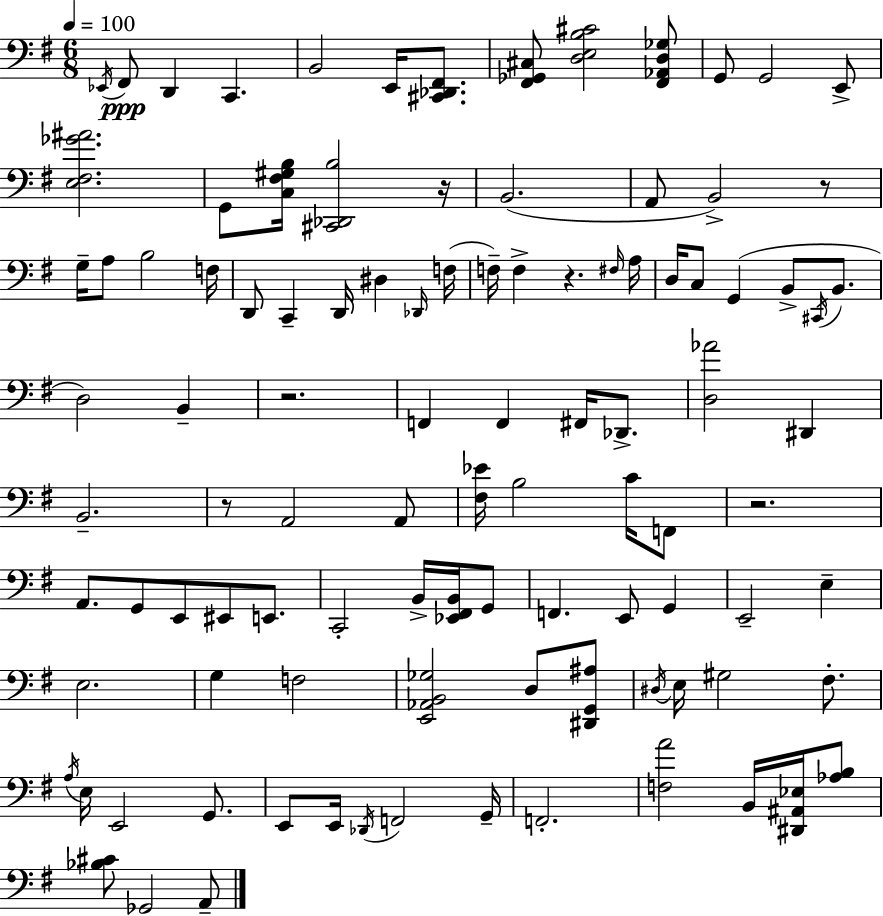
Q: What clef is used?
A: bass